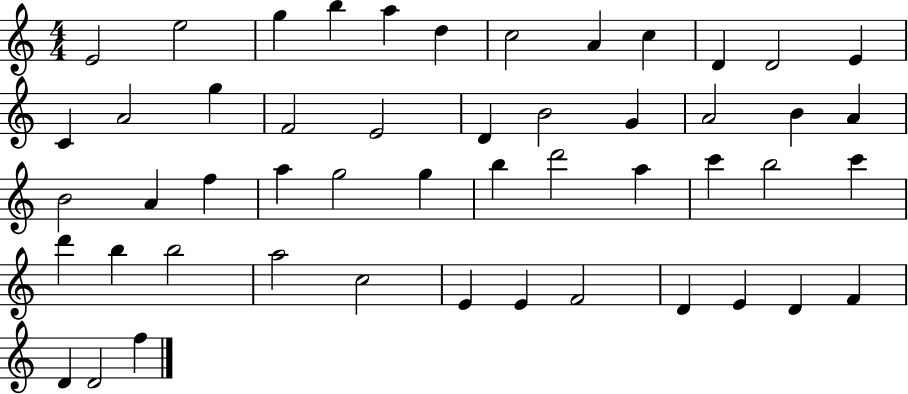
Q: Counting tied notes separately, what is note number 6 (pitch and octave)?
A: D5